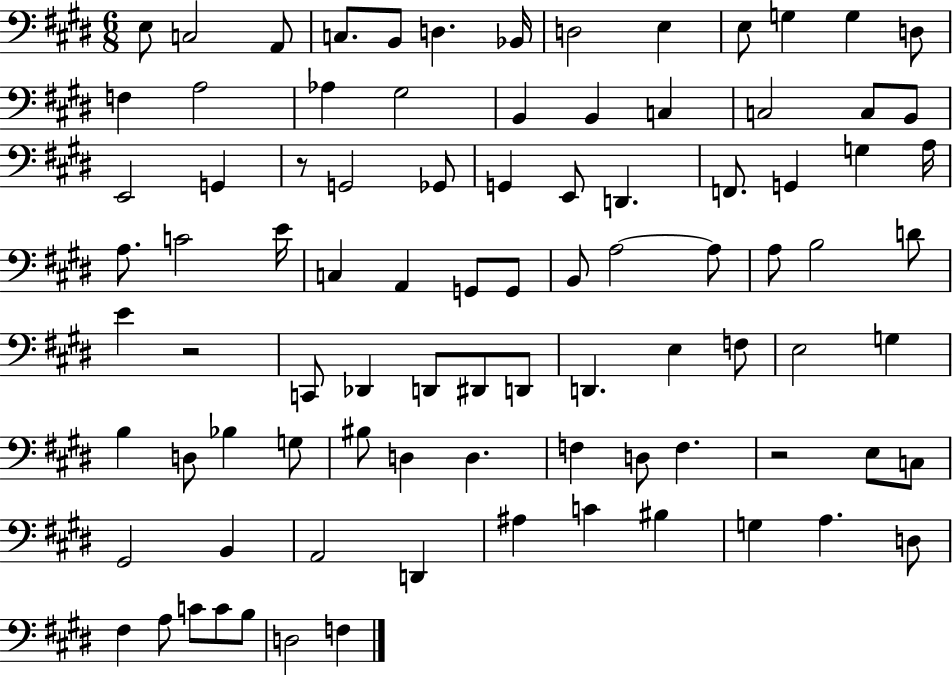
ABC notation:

X:1
T:
M:6/8
L:1/8
K:E clef=bass
E, =C,4 A,, | =C,3/2 B,, =D,3 _B,,/2 | =D,4 E,2 | E, =G,2 =G,2 =D, |
=F,2 A,4 | _A,2 G,4 | B,,2 B,,2 =C,2 | =C,4 =C, B,, |
E,,4 =G,,2 | z =G,,4 _G,, | =G,,2 E,, =D,,3 | =F,,3/2 =G,,2 =G,2 A,/2 |
A,3/2 =C4 E/2 | =C,2 A,,2 =G,, =G,, | B,, A,4- A, | A, B,4 =D |
E2 z4 | =C,, _D,,2 =D,, ^D,, =D,, | =D,,3 E,2 =F, | E,4 =G,2 |
B,2 =D, _B,2 =G, | ^B, =D,2 =D,3 | =F,2 =D, =F,3 | z4 E, =C, |
G,,4 B,,2 | A,,4 =D,,2 | ^A,2 =C2 ^B,2 | =G,2 A,3 =D, |
F,2 A, =C =C B, | =D,4 =F,2 |]